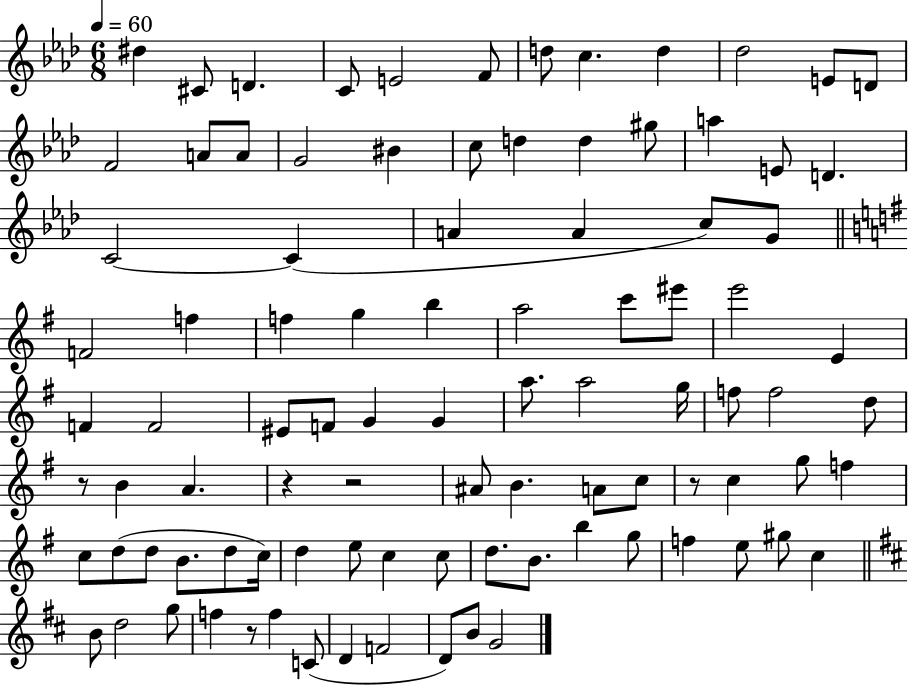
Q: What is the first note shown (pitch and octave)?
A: D#5